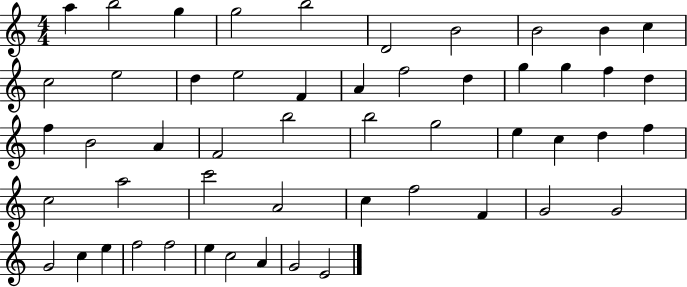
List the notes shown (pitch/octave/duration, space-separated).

A5/q B5/h G5/q G5/h B5/h D4/h B4/h B4/h B4/q C5/q C5/h E5/h D5/q E5/h F4/q A4/q F5/h D5/q G5/q G5/q F5/q D5/q F5/q B4/h A4/q F4/h B5/h B5/h G5/h E5/q C5/q D5/q F5/q C5/h A5/h C6/h A4/h C5/q F5/h F4/q G4/h G4/h G4/h C5/q E5/q F5/h F5/h E5/q C5/h A4/q G4/h E4/h